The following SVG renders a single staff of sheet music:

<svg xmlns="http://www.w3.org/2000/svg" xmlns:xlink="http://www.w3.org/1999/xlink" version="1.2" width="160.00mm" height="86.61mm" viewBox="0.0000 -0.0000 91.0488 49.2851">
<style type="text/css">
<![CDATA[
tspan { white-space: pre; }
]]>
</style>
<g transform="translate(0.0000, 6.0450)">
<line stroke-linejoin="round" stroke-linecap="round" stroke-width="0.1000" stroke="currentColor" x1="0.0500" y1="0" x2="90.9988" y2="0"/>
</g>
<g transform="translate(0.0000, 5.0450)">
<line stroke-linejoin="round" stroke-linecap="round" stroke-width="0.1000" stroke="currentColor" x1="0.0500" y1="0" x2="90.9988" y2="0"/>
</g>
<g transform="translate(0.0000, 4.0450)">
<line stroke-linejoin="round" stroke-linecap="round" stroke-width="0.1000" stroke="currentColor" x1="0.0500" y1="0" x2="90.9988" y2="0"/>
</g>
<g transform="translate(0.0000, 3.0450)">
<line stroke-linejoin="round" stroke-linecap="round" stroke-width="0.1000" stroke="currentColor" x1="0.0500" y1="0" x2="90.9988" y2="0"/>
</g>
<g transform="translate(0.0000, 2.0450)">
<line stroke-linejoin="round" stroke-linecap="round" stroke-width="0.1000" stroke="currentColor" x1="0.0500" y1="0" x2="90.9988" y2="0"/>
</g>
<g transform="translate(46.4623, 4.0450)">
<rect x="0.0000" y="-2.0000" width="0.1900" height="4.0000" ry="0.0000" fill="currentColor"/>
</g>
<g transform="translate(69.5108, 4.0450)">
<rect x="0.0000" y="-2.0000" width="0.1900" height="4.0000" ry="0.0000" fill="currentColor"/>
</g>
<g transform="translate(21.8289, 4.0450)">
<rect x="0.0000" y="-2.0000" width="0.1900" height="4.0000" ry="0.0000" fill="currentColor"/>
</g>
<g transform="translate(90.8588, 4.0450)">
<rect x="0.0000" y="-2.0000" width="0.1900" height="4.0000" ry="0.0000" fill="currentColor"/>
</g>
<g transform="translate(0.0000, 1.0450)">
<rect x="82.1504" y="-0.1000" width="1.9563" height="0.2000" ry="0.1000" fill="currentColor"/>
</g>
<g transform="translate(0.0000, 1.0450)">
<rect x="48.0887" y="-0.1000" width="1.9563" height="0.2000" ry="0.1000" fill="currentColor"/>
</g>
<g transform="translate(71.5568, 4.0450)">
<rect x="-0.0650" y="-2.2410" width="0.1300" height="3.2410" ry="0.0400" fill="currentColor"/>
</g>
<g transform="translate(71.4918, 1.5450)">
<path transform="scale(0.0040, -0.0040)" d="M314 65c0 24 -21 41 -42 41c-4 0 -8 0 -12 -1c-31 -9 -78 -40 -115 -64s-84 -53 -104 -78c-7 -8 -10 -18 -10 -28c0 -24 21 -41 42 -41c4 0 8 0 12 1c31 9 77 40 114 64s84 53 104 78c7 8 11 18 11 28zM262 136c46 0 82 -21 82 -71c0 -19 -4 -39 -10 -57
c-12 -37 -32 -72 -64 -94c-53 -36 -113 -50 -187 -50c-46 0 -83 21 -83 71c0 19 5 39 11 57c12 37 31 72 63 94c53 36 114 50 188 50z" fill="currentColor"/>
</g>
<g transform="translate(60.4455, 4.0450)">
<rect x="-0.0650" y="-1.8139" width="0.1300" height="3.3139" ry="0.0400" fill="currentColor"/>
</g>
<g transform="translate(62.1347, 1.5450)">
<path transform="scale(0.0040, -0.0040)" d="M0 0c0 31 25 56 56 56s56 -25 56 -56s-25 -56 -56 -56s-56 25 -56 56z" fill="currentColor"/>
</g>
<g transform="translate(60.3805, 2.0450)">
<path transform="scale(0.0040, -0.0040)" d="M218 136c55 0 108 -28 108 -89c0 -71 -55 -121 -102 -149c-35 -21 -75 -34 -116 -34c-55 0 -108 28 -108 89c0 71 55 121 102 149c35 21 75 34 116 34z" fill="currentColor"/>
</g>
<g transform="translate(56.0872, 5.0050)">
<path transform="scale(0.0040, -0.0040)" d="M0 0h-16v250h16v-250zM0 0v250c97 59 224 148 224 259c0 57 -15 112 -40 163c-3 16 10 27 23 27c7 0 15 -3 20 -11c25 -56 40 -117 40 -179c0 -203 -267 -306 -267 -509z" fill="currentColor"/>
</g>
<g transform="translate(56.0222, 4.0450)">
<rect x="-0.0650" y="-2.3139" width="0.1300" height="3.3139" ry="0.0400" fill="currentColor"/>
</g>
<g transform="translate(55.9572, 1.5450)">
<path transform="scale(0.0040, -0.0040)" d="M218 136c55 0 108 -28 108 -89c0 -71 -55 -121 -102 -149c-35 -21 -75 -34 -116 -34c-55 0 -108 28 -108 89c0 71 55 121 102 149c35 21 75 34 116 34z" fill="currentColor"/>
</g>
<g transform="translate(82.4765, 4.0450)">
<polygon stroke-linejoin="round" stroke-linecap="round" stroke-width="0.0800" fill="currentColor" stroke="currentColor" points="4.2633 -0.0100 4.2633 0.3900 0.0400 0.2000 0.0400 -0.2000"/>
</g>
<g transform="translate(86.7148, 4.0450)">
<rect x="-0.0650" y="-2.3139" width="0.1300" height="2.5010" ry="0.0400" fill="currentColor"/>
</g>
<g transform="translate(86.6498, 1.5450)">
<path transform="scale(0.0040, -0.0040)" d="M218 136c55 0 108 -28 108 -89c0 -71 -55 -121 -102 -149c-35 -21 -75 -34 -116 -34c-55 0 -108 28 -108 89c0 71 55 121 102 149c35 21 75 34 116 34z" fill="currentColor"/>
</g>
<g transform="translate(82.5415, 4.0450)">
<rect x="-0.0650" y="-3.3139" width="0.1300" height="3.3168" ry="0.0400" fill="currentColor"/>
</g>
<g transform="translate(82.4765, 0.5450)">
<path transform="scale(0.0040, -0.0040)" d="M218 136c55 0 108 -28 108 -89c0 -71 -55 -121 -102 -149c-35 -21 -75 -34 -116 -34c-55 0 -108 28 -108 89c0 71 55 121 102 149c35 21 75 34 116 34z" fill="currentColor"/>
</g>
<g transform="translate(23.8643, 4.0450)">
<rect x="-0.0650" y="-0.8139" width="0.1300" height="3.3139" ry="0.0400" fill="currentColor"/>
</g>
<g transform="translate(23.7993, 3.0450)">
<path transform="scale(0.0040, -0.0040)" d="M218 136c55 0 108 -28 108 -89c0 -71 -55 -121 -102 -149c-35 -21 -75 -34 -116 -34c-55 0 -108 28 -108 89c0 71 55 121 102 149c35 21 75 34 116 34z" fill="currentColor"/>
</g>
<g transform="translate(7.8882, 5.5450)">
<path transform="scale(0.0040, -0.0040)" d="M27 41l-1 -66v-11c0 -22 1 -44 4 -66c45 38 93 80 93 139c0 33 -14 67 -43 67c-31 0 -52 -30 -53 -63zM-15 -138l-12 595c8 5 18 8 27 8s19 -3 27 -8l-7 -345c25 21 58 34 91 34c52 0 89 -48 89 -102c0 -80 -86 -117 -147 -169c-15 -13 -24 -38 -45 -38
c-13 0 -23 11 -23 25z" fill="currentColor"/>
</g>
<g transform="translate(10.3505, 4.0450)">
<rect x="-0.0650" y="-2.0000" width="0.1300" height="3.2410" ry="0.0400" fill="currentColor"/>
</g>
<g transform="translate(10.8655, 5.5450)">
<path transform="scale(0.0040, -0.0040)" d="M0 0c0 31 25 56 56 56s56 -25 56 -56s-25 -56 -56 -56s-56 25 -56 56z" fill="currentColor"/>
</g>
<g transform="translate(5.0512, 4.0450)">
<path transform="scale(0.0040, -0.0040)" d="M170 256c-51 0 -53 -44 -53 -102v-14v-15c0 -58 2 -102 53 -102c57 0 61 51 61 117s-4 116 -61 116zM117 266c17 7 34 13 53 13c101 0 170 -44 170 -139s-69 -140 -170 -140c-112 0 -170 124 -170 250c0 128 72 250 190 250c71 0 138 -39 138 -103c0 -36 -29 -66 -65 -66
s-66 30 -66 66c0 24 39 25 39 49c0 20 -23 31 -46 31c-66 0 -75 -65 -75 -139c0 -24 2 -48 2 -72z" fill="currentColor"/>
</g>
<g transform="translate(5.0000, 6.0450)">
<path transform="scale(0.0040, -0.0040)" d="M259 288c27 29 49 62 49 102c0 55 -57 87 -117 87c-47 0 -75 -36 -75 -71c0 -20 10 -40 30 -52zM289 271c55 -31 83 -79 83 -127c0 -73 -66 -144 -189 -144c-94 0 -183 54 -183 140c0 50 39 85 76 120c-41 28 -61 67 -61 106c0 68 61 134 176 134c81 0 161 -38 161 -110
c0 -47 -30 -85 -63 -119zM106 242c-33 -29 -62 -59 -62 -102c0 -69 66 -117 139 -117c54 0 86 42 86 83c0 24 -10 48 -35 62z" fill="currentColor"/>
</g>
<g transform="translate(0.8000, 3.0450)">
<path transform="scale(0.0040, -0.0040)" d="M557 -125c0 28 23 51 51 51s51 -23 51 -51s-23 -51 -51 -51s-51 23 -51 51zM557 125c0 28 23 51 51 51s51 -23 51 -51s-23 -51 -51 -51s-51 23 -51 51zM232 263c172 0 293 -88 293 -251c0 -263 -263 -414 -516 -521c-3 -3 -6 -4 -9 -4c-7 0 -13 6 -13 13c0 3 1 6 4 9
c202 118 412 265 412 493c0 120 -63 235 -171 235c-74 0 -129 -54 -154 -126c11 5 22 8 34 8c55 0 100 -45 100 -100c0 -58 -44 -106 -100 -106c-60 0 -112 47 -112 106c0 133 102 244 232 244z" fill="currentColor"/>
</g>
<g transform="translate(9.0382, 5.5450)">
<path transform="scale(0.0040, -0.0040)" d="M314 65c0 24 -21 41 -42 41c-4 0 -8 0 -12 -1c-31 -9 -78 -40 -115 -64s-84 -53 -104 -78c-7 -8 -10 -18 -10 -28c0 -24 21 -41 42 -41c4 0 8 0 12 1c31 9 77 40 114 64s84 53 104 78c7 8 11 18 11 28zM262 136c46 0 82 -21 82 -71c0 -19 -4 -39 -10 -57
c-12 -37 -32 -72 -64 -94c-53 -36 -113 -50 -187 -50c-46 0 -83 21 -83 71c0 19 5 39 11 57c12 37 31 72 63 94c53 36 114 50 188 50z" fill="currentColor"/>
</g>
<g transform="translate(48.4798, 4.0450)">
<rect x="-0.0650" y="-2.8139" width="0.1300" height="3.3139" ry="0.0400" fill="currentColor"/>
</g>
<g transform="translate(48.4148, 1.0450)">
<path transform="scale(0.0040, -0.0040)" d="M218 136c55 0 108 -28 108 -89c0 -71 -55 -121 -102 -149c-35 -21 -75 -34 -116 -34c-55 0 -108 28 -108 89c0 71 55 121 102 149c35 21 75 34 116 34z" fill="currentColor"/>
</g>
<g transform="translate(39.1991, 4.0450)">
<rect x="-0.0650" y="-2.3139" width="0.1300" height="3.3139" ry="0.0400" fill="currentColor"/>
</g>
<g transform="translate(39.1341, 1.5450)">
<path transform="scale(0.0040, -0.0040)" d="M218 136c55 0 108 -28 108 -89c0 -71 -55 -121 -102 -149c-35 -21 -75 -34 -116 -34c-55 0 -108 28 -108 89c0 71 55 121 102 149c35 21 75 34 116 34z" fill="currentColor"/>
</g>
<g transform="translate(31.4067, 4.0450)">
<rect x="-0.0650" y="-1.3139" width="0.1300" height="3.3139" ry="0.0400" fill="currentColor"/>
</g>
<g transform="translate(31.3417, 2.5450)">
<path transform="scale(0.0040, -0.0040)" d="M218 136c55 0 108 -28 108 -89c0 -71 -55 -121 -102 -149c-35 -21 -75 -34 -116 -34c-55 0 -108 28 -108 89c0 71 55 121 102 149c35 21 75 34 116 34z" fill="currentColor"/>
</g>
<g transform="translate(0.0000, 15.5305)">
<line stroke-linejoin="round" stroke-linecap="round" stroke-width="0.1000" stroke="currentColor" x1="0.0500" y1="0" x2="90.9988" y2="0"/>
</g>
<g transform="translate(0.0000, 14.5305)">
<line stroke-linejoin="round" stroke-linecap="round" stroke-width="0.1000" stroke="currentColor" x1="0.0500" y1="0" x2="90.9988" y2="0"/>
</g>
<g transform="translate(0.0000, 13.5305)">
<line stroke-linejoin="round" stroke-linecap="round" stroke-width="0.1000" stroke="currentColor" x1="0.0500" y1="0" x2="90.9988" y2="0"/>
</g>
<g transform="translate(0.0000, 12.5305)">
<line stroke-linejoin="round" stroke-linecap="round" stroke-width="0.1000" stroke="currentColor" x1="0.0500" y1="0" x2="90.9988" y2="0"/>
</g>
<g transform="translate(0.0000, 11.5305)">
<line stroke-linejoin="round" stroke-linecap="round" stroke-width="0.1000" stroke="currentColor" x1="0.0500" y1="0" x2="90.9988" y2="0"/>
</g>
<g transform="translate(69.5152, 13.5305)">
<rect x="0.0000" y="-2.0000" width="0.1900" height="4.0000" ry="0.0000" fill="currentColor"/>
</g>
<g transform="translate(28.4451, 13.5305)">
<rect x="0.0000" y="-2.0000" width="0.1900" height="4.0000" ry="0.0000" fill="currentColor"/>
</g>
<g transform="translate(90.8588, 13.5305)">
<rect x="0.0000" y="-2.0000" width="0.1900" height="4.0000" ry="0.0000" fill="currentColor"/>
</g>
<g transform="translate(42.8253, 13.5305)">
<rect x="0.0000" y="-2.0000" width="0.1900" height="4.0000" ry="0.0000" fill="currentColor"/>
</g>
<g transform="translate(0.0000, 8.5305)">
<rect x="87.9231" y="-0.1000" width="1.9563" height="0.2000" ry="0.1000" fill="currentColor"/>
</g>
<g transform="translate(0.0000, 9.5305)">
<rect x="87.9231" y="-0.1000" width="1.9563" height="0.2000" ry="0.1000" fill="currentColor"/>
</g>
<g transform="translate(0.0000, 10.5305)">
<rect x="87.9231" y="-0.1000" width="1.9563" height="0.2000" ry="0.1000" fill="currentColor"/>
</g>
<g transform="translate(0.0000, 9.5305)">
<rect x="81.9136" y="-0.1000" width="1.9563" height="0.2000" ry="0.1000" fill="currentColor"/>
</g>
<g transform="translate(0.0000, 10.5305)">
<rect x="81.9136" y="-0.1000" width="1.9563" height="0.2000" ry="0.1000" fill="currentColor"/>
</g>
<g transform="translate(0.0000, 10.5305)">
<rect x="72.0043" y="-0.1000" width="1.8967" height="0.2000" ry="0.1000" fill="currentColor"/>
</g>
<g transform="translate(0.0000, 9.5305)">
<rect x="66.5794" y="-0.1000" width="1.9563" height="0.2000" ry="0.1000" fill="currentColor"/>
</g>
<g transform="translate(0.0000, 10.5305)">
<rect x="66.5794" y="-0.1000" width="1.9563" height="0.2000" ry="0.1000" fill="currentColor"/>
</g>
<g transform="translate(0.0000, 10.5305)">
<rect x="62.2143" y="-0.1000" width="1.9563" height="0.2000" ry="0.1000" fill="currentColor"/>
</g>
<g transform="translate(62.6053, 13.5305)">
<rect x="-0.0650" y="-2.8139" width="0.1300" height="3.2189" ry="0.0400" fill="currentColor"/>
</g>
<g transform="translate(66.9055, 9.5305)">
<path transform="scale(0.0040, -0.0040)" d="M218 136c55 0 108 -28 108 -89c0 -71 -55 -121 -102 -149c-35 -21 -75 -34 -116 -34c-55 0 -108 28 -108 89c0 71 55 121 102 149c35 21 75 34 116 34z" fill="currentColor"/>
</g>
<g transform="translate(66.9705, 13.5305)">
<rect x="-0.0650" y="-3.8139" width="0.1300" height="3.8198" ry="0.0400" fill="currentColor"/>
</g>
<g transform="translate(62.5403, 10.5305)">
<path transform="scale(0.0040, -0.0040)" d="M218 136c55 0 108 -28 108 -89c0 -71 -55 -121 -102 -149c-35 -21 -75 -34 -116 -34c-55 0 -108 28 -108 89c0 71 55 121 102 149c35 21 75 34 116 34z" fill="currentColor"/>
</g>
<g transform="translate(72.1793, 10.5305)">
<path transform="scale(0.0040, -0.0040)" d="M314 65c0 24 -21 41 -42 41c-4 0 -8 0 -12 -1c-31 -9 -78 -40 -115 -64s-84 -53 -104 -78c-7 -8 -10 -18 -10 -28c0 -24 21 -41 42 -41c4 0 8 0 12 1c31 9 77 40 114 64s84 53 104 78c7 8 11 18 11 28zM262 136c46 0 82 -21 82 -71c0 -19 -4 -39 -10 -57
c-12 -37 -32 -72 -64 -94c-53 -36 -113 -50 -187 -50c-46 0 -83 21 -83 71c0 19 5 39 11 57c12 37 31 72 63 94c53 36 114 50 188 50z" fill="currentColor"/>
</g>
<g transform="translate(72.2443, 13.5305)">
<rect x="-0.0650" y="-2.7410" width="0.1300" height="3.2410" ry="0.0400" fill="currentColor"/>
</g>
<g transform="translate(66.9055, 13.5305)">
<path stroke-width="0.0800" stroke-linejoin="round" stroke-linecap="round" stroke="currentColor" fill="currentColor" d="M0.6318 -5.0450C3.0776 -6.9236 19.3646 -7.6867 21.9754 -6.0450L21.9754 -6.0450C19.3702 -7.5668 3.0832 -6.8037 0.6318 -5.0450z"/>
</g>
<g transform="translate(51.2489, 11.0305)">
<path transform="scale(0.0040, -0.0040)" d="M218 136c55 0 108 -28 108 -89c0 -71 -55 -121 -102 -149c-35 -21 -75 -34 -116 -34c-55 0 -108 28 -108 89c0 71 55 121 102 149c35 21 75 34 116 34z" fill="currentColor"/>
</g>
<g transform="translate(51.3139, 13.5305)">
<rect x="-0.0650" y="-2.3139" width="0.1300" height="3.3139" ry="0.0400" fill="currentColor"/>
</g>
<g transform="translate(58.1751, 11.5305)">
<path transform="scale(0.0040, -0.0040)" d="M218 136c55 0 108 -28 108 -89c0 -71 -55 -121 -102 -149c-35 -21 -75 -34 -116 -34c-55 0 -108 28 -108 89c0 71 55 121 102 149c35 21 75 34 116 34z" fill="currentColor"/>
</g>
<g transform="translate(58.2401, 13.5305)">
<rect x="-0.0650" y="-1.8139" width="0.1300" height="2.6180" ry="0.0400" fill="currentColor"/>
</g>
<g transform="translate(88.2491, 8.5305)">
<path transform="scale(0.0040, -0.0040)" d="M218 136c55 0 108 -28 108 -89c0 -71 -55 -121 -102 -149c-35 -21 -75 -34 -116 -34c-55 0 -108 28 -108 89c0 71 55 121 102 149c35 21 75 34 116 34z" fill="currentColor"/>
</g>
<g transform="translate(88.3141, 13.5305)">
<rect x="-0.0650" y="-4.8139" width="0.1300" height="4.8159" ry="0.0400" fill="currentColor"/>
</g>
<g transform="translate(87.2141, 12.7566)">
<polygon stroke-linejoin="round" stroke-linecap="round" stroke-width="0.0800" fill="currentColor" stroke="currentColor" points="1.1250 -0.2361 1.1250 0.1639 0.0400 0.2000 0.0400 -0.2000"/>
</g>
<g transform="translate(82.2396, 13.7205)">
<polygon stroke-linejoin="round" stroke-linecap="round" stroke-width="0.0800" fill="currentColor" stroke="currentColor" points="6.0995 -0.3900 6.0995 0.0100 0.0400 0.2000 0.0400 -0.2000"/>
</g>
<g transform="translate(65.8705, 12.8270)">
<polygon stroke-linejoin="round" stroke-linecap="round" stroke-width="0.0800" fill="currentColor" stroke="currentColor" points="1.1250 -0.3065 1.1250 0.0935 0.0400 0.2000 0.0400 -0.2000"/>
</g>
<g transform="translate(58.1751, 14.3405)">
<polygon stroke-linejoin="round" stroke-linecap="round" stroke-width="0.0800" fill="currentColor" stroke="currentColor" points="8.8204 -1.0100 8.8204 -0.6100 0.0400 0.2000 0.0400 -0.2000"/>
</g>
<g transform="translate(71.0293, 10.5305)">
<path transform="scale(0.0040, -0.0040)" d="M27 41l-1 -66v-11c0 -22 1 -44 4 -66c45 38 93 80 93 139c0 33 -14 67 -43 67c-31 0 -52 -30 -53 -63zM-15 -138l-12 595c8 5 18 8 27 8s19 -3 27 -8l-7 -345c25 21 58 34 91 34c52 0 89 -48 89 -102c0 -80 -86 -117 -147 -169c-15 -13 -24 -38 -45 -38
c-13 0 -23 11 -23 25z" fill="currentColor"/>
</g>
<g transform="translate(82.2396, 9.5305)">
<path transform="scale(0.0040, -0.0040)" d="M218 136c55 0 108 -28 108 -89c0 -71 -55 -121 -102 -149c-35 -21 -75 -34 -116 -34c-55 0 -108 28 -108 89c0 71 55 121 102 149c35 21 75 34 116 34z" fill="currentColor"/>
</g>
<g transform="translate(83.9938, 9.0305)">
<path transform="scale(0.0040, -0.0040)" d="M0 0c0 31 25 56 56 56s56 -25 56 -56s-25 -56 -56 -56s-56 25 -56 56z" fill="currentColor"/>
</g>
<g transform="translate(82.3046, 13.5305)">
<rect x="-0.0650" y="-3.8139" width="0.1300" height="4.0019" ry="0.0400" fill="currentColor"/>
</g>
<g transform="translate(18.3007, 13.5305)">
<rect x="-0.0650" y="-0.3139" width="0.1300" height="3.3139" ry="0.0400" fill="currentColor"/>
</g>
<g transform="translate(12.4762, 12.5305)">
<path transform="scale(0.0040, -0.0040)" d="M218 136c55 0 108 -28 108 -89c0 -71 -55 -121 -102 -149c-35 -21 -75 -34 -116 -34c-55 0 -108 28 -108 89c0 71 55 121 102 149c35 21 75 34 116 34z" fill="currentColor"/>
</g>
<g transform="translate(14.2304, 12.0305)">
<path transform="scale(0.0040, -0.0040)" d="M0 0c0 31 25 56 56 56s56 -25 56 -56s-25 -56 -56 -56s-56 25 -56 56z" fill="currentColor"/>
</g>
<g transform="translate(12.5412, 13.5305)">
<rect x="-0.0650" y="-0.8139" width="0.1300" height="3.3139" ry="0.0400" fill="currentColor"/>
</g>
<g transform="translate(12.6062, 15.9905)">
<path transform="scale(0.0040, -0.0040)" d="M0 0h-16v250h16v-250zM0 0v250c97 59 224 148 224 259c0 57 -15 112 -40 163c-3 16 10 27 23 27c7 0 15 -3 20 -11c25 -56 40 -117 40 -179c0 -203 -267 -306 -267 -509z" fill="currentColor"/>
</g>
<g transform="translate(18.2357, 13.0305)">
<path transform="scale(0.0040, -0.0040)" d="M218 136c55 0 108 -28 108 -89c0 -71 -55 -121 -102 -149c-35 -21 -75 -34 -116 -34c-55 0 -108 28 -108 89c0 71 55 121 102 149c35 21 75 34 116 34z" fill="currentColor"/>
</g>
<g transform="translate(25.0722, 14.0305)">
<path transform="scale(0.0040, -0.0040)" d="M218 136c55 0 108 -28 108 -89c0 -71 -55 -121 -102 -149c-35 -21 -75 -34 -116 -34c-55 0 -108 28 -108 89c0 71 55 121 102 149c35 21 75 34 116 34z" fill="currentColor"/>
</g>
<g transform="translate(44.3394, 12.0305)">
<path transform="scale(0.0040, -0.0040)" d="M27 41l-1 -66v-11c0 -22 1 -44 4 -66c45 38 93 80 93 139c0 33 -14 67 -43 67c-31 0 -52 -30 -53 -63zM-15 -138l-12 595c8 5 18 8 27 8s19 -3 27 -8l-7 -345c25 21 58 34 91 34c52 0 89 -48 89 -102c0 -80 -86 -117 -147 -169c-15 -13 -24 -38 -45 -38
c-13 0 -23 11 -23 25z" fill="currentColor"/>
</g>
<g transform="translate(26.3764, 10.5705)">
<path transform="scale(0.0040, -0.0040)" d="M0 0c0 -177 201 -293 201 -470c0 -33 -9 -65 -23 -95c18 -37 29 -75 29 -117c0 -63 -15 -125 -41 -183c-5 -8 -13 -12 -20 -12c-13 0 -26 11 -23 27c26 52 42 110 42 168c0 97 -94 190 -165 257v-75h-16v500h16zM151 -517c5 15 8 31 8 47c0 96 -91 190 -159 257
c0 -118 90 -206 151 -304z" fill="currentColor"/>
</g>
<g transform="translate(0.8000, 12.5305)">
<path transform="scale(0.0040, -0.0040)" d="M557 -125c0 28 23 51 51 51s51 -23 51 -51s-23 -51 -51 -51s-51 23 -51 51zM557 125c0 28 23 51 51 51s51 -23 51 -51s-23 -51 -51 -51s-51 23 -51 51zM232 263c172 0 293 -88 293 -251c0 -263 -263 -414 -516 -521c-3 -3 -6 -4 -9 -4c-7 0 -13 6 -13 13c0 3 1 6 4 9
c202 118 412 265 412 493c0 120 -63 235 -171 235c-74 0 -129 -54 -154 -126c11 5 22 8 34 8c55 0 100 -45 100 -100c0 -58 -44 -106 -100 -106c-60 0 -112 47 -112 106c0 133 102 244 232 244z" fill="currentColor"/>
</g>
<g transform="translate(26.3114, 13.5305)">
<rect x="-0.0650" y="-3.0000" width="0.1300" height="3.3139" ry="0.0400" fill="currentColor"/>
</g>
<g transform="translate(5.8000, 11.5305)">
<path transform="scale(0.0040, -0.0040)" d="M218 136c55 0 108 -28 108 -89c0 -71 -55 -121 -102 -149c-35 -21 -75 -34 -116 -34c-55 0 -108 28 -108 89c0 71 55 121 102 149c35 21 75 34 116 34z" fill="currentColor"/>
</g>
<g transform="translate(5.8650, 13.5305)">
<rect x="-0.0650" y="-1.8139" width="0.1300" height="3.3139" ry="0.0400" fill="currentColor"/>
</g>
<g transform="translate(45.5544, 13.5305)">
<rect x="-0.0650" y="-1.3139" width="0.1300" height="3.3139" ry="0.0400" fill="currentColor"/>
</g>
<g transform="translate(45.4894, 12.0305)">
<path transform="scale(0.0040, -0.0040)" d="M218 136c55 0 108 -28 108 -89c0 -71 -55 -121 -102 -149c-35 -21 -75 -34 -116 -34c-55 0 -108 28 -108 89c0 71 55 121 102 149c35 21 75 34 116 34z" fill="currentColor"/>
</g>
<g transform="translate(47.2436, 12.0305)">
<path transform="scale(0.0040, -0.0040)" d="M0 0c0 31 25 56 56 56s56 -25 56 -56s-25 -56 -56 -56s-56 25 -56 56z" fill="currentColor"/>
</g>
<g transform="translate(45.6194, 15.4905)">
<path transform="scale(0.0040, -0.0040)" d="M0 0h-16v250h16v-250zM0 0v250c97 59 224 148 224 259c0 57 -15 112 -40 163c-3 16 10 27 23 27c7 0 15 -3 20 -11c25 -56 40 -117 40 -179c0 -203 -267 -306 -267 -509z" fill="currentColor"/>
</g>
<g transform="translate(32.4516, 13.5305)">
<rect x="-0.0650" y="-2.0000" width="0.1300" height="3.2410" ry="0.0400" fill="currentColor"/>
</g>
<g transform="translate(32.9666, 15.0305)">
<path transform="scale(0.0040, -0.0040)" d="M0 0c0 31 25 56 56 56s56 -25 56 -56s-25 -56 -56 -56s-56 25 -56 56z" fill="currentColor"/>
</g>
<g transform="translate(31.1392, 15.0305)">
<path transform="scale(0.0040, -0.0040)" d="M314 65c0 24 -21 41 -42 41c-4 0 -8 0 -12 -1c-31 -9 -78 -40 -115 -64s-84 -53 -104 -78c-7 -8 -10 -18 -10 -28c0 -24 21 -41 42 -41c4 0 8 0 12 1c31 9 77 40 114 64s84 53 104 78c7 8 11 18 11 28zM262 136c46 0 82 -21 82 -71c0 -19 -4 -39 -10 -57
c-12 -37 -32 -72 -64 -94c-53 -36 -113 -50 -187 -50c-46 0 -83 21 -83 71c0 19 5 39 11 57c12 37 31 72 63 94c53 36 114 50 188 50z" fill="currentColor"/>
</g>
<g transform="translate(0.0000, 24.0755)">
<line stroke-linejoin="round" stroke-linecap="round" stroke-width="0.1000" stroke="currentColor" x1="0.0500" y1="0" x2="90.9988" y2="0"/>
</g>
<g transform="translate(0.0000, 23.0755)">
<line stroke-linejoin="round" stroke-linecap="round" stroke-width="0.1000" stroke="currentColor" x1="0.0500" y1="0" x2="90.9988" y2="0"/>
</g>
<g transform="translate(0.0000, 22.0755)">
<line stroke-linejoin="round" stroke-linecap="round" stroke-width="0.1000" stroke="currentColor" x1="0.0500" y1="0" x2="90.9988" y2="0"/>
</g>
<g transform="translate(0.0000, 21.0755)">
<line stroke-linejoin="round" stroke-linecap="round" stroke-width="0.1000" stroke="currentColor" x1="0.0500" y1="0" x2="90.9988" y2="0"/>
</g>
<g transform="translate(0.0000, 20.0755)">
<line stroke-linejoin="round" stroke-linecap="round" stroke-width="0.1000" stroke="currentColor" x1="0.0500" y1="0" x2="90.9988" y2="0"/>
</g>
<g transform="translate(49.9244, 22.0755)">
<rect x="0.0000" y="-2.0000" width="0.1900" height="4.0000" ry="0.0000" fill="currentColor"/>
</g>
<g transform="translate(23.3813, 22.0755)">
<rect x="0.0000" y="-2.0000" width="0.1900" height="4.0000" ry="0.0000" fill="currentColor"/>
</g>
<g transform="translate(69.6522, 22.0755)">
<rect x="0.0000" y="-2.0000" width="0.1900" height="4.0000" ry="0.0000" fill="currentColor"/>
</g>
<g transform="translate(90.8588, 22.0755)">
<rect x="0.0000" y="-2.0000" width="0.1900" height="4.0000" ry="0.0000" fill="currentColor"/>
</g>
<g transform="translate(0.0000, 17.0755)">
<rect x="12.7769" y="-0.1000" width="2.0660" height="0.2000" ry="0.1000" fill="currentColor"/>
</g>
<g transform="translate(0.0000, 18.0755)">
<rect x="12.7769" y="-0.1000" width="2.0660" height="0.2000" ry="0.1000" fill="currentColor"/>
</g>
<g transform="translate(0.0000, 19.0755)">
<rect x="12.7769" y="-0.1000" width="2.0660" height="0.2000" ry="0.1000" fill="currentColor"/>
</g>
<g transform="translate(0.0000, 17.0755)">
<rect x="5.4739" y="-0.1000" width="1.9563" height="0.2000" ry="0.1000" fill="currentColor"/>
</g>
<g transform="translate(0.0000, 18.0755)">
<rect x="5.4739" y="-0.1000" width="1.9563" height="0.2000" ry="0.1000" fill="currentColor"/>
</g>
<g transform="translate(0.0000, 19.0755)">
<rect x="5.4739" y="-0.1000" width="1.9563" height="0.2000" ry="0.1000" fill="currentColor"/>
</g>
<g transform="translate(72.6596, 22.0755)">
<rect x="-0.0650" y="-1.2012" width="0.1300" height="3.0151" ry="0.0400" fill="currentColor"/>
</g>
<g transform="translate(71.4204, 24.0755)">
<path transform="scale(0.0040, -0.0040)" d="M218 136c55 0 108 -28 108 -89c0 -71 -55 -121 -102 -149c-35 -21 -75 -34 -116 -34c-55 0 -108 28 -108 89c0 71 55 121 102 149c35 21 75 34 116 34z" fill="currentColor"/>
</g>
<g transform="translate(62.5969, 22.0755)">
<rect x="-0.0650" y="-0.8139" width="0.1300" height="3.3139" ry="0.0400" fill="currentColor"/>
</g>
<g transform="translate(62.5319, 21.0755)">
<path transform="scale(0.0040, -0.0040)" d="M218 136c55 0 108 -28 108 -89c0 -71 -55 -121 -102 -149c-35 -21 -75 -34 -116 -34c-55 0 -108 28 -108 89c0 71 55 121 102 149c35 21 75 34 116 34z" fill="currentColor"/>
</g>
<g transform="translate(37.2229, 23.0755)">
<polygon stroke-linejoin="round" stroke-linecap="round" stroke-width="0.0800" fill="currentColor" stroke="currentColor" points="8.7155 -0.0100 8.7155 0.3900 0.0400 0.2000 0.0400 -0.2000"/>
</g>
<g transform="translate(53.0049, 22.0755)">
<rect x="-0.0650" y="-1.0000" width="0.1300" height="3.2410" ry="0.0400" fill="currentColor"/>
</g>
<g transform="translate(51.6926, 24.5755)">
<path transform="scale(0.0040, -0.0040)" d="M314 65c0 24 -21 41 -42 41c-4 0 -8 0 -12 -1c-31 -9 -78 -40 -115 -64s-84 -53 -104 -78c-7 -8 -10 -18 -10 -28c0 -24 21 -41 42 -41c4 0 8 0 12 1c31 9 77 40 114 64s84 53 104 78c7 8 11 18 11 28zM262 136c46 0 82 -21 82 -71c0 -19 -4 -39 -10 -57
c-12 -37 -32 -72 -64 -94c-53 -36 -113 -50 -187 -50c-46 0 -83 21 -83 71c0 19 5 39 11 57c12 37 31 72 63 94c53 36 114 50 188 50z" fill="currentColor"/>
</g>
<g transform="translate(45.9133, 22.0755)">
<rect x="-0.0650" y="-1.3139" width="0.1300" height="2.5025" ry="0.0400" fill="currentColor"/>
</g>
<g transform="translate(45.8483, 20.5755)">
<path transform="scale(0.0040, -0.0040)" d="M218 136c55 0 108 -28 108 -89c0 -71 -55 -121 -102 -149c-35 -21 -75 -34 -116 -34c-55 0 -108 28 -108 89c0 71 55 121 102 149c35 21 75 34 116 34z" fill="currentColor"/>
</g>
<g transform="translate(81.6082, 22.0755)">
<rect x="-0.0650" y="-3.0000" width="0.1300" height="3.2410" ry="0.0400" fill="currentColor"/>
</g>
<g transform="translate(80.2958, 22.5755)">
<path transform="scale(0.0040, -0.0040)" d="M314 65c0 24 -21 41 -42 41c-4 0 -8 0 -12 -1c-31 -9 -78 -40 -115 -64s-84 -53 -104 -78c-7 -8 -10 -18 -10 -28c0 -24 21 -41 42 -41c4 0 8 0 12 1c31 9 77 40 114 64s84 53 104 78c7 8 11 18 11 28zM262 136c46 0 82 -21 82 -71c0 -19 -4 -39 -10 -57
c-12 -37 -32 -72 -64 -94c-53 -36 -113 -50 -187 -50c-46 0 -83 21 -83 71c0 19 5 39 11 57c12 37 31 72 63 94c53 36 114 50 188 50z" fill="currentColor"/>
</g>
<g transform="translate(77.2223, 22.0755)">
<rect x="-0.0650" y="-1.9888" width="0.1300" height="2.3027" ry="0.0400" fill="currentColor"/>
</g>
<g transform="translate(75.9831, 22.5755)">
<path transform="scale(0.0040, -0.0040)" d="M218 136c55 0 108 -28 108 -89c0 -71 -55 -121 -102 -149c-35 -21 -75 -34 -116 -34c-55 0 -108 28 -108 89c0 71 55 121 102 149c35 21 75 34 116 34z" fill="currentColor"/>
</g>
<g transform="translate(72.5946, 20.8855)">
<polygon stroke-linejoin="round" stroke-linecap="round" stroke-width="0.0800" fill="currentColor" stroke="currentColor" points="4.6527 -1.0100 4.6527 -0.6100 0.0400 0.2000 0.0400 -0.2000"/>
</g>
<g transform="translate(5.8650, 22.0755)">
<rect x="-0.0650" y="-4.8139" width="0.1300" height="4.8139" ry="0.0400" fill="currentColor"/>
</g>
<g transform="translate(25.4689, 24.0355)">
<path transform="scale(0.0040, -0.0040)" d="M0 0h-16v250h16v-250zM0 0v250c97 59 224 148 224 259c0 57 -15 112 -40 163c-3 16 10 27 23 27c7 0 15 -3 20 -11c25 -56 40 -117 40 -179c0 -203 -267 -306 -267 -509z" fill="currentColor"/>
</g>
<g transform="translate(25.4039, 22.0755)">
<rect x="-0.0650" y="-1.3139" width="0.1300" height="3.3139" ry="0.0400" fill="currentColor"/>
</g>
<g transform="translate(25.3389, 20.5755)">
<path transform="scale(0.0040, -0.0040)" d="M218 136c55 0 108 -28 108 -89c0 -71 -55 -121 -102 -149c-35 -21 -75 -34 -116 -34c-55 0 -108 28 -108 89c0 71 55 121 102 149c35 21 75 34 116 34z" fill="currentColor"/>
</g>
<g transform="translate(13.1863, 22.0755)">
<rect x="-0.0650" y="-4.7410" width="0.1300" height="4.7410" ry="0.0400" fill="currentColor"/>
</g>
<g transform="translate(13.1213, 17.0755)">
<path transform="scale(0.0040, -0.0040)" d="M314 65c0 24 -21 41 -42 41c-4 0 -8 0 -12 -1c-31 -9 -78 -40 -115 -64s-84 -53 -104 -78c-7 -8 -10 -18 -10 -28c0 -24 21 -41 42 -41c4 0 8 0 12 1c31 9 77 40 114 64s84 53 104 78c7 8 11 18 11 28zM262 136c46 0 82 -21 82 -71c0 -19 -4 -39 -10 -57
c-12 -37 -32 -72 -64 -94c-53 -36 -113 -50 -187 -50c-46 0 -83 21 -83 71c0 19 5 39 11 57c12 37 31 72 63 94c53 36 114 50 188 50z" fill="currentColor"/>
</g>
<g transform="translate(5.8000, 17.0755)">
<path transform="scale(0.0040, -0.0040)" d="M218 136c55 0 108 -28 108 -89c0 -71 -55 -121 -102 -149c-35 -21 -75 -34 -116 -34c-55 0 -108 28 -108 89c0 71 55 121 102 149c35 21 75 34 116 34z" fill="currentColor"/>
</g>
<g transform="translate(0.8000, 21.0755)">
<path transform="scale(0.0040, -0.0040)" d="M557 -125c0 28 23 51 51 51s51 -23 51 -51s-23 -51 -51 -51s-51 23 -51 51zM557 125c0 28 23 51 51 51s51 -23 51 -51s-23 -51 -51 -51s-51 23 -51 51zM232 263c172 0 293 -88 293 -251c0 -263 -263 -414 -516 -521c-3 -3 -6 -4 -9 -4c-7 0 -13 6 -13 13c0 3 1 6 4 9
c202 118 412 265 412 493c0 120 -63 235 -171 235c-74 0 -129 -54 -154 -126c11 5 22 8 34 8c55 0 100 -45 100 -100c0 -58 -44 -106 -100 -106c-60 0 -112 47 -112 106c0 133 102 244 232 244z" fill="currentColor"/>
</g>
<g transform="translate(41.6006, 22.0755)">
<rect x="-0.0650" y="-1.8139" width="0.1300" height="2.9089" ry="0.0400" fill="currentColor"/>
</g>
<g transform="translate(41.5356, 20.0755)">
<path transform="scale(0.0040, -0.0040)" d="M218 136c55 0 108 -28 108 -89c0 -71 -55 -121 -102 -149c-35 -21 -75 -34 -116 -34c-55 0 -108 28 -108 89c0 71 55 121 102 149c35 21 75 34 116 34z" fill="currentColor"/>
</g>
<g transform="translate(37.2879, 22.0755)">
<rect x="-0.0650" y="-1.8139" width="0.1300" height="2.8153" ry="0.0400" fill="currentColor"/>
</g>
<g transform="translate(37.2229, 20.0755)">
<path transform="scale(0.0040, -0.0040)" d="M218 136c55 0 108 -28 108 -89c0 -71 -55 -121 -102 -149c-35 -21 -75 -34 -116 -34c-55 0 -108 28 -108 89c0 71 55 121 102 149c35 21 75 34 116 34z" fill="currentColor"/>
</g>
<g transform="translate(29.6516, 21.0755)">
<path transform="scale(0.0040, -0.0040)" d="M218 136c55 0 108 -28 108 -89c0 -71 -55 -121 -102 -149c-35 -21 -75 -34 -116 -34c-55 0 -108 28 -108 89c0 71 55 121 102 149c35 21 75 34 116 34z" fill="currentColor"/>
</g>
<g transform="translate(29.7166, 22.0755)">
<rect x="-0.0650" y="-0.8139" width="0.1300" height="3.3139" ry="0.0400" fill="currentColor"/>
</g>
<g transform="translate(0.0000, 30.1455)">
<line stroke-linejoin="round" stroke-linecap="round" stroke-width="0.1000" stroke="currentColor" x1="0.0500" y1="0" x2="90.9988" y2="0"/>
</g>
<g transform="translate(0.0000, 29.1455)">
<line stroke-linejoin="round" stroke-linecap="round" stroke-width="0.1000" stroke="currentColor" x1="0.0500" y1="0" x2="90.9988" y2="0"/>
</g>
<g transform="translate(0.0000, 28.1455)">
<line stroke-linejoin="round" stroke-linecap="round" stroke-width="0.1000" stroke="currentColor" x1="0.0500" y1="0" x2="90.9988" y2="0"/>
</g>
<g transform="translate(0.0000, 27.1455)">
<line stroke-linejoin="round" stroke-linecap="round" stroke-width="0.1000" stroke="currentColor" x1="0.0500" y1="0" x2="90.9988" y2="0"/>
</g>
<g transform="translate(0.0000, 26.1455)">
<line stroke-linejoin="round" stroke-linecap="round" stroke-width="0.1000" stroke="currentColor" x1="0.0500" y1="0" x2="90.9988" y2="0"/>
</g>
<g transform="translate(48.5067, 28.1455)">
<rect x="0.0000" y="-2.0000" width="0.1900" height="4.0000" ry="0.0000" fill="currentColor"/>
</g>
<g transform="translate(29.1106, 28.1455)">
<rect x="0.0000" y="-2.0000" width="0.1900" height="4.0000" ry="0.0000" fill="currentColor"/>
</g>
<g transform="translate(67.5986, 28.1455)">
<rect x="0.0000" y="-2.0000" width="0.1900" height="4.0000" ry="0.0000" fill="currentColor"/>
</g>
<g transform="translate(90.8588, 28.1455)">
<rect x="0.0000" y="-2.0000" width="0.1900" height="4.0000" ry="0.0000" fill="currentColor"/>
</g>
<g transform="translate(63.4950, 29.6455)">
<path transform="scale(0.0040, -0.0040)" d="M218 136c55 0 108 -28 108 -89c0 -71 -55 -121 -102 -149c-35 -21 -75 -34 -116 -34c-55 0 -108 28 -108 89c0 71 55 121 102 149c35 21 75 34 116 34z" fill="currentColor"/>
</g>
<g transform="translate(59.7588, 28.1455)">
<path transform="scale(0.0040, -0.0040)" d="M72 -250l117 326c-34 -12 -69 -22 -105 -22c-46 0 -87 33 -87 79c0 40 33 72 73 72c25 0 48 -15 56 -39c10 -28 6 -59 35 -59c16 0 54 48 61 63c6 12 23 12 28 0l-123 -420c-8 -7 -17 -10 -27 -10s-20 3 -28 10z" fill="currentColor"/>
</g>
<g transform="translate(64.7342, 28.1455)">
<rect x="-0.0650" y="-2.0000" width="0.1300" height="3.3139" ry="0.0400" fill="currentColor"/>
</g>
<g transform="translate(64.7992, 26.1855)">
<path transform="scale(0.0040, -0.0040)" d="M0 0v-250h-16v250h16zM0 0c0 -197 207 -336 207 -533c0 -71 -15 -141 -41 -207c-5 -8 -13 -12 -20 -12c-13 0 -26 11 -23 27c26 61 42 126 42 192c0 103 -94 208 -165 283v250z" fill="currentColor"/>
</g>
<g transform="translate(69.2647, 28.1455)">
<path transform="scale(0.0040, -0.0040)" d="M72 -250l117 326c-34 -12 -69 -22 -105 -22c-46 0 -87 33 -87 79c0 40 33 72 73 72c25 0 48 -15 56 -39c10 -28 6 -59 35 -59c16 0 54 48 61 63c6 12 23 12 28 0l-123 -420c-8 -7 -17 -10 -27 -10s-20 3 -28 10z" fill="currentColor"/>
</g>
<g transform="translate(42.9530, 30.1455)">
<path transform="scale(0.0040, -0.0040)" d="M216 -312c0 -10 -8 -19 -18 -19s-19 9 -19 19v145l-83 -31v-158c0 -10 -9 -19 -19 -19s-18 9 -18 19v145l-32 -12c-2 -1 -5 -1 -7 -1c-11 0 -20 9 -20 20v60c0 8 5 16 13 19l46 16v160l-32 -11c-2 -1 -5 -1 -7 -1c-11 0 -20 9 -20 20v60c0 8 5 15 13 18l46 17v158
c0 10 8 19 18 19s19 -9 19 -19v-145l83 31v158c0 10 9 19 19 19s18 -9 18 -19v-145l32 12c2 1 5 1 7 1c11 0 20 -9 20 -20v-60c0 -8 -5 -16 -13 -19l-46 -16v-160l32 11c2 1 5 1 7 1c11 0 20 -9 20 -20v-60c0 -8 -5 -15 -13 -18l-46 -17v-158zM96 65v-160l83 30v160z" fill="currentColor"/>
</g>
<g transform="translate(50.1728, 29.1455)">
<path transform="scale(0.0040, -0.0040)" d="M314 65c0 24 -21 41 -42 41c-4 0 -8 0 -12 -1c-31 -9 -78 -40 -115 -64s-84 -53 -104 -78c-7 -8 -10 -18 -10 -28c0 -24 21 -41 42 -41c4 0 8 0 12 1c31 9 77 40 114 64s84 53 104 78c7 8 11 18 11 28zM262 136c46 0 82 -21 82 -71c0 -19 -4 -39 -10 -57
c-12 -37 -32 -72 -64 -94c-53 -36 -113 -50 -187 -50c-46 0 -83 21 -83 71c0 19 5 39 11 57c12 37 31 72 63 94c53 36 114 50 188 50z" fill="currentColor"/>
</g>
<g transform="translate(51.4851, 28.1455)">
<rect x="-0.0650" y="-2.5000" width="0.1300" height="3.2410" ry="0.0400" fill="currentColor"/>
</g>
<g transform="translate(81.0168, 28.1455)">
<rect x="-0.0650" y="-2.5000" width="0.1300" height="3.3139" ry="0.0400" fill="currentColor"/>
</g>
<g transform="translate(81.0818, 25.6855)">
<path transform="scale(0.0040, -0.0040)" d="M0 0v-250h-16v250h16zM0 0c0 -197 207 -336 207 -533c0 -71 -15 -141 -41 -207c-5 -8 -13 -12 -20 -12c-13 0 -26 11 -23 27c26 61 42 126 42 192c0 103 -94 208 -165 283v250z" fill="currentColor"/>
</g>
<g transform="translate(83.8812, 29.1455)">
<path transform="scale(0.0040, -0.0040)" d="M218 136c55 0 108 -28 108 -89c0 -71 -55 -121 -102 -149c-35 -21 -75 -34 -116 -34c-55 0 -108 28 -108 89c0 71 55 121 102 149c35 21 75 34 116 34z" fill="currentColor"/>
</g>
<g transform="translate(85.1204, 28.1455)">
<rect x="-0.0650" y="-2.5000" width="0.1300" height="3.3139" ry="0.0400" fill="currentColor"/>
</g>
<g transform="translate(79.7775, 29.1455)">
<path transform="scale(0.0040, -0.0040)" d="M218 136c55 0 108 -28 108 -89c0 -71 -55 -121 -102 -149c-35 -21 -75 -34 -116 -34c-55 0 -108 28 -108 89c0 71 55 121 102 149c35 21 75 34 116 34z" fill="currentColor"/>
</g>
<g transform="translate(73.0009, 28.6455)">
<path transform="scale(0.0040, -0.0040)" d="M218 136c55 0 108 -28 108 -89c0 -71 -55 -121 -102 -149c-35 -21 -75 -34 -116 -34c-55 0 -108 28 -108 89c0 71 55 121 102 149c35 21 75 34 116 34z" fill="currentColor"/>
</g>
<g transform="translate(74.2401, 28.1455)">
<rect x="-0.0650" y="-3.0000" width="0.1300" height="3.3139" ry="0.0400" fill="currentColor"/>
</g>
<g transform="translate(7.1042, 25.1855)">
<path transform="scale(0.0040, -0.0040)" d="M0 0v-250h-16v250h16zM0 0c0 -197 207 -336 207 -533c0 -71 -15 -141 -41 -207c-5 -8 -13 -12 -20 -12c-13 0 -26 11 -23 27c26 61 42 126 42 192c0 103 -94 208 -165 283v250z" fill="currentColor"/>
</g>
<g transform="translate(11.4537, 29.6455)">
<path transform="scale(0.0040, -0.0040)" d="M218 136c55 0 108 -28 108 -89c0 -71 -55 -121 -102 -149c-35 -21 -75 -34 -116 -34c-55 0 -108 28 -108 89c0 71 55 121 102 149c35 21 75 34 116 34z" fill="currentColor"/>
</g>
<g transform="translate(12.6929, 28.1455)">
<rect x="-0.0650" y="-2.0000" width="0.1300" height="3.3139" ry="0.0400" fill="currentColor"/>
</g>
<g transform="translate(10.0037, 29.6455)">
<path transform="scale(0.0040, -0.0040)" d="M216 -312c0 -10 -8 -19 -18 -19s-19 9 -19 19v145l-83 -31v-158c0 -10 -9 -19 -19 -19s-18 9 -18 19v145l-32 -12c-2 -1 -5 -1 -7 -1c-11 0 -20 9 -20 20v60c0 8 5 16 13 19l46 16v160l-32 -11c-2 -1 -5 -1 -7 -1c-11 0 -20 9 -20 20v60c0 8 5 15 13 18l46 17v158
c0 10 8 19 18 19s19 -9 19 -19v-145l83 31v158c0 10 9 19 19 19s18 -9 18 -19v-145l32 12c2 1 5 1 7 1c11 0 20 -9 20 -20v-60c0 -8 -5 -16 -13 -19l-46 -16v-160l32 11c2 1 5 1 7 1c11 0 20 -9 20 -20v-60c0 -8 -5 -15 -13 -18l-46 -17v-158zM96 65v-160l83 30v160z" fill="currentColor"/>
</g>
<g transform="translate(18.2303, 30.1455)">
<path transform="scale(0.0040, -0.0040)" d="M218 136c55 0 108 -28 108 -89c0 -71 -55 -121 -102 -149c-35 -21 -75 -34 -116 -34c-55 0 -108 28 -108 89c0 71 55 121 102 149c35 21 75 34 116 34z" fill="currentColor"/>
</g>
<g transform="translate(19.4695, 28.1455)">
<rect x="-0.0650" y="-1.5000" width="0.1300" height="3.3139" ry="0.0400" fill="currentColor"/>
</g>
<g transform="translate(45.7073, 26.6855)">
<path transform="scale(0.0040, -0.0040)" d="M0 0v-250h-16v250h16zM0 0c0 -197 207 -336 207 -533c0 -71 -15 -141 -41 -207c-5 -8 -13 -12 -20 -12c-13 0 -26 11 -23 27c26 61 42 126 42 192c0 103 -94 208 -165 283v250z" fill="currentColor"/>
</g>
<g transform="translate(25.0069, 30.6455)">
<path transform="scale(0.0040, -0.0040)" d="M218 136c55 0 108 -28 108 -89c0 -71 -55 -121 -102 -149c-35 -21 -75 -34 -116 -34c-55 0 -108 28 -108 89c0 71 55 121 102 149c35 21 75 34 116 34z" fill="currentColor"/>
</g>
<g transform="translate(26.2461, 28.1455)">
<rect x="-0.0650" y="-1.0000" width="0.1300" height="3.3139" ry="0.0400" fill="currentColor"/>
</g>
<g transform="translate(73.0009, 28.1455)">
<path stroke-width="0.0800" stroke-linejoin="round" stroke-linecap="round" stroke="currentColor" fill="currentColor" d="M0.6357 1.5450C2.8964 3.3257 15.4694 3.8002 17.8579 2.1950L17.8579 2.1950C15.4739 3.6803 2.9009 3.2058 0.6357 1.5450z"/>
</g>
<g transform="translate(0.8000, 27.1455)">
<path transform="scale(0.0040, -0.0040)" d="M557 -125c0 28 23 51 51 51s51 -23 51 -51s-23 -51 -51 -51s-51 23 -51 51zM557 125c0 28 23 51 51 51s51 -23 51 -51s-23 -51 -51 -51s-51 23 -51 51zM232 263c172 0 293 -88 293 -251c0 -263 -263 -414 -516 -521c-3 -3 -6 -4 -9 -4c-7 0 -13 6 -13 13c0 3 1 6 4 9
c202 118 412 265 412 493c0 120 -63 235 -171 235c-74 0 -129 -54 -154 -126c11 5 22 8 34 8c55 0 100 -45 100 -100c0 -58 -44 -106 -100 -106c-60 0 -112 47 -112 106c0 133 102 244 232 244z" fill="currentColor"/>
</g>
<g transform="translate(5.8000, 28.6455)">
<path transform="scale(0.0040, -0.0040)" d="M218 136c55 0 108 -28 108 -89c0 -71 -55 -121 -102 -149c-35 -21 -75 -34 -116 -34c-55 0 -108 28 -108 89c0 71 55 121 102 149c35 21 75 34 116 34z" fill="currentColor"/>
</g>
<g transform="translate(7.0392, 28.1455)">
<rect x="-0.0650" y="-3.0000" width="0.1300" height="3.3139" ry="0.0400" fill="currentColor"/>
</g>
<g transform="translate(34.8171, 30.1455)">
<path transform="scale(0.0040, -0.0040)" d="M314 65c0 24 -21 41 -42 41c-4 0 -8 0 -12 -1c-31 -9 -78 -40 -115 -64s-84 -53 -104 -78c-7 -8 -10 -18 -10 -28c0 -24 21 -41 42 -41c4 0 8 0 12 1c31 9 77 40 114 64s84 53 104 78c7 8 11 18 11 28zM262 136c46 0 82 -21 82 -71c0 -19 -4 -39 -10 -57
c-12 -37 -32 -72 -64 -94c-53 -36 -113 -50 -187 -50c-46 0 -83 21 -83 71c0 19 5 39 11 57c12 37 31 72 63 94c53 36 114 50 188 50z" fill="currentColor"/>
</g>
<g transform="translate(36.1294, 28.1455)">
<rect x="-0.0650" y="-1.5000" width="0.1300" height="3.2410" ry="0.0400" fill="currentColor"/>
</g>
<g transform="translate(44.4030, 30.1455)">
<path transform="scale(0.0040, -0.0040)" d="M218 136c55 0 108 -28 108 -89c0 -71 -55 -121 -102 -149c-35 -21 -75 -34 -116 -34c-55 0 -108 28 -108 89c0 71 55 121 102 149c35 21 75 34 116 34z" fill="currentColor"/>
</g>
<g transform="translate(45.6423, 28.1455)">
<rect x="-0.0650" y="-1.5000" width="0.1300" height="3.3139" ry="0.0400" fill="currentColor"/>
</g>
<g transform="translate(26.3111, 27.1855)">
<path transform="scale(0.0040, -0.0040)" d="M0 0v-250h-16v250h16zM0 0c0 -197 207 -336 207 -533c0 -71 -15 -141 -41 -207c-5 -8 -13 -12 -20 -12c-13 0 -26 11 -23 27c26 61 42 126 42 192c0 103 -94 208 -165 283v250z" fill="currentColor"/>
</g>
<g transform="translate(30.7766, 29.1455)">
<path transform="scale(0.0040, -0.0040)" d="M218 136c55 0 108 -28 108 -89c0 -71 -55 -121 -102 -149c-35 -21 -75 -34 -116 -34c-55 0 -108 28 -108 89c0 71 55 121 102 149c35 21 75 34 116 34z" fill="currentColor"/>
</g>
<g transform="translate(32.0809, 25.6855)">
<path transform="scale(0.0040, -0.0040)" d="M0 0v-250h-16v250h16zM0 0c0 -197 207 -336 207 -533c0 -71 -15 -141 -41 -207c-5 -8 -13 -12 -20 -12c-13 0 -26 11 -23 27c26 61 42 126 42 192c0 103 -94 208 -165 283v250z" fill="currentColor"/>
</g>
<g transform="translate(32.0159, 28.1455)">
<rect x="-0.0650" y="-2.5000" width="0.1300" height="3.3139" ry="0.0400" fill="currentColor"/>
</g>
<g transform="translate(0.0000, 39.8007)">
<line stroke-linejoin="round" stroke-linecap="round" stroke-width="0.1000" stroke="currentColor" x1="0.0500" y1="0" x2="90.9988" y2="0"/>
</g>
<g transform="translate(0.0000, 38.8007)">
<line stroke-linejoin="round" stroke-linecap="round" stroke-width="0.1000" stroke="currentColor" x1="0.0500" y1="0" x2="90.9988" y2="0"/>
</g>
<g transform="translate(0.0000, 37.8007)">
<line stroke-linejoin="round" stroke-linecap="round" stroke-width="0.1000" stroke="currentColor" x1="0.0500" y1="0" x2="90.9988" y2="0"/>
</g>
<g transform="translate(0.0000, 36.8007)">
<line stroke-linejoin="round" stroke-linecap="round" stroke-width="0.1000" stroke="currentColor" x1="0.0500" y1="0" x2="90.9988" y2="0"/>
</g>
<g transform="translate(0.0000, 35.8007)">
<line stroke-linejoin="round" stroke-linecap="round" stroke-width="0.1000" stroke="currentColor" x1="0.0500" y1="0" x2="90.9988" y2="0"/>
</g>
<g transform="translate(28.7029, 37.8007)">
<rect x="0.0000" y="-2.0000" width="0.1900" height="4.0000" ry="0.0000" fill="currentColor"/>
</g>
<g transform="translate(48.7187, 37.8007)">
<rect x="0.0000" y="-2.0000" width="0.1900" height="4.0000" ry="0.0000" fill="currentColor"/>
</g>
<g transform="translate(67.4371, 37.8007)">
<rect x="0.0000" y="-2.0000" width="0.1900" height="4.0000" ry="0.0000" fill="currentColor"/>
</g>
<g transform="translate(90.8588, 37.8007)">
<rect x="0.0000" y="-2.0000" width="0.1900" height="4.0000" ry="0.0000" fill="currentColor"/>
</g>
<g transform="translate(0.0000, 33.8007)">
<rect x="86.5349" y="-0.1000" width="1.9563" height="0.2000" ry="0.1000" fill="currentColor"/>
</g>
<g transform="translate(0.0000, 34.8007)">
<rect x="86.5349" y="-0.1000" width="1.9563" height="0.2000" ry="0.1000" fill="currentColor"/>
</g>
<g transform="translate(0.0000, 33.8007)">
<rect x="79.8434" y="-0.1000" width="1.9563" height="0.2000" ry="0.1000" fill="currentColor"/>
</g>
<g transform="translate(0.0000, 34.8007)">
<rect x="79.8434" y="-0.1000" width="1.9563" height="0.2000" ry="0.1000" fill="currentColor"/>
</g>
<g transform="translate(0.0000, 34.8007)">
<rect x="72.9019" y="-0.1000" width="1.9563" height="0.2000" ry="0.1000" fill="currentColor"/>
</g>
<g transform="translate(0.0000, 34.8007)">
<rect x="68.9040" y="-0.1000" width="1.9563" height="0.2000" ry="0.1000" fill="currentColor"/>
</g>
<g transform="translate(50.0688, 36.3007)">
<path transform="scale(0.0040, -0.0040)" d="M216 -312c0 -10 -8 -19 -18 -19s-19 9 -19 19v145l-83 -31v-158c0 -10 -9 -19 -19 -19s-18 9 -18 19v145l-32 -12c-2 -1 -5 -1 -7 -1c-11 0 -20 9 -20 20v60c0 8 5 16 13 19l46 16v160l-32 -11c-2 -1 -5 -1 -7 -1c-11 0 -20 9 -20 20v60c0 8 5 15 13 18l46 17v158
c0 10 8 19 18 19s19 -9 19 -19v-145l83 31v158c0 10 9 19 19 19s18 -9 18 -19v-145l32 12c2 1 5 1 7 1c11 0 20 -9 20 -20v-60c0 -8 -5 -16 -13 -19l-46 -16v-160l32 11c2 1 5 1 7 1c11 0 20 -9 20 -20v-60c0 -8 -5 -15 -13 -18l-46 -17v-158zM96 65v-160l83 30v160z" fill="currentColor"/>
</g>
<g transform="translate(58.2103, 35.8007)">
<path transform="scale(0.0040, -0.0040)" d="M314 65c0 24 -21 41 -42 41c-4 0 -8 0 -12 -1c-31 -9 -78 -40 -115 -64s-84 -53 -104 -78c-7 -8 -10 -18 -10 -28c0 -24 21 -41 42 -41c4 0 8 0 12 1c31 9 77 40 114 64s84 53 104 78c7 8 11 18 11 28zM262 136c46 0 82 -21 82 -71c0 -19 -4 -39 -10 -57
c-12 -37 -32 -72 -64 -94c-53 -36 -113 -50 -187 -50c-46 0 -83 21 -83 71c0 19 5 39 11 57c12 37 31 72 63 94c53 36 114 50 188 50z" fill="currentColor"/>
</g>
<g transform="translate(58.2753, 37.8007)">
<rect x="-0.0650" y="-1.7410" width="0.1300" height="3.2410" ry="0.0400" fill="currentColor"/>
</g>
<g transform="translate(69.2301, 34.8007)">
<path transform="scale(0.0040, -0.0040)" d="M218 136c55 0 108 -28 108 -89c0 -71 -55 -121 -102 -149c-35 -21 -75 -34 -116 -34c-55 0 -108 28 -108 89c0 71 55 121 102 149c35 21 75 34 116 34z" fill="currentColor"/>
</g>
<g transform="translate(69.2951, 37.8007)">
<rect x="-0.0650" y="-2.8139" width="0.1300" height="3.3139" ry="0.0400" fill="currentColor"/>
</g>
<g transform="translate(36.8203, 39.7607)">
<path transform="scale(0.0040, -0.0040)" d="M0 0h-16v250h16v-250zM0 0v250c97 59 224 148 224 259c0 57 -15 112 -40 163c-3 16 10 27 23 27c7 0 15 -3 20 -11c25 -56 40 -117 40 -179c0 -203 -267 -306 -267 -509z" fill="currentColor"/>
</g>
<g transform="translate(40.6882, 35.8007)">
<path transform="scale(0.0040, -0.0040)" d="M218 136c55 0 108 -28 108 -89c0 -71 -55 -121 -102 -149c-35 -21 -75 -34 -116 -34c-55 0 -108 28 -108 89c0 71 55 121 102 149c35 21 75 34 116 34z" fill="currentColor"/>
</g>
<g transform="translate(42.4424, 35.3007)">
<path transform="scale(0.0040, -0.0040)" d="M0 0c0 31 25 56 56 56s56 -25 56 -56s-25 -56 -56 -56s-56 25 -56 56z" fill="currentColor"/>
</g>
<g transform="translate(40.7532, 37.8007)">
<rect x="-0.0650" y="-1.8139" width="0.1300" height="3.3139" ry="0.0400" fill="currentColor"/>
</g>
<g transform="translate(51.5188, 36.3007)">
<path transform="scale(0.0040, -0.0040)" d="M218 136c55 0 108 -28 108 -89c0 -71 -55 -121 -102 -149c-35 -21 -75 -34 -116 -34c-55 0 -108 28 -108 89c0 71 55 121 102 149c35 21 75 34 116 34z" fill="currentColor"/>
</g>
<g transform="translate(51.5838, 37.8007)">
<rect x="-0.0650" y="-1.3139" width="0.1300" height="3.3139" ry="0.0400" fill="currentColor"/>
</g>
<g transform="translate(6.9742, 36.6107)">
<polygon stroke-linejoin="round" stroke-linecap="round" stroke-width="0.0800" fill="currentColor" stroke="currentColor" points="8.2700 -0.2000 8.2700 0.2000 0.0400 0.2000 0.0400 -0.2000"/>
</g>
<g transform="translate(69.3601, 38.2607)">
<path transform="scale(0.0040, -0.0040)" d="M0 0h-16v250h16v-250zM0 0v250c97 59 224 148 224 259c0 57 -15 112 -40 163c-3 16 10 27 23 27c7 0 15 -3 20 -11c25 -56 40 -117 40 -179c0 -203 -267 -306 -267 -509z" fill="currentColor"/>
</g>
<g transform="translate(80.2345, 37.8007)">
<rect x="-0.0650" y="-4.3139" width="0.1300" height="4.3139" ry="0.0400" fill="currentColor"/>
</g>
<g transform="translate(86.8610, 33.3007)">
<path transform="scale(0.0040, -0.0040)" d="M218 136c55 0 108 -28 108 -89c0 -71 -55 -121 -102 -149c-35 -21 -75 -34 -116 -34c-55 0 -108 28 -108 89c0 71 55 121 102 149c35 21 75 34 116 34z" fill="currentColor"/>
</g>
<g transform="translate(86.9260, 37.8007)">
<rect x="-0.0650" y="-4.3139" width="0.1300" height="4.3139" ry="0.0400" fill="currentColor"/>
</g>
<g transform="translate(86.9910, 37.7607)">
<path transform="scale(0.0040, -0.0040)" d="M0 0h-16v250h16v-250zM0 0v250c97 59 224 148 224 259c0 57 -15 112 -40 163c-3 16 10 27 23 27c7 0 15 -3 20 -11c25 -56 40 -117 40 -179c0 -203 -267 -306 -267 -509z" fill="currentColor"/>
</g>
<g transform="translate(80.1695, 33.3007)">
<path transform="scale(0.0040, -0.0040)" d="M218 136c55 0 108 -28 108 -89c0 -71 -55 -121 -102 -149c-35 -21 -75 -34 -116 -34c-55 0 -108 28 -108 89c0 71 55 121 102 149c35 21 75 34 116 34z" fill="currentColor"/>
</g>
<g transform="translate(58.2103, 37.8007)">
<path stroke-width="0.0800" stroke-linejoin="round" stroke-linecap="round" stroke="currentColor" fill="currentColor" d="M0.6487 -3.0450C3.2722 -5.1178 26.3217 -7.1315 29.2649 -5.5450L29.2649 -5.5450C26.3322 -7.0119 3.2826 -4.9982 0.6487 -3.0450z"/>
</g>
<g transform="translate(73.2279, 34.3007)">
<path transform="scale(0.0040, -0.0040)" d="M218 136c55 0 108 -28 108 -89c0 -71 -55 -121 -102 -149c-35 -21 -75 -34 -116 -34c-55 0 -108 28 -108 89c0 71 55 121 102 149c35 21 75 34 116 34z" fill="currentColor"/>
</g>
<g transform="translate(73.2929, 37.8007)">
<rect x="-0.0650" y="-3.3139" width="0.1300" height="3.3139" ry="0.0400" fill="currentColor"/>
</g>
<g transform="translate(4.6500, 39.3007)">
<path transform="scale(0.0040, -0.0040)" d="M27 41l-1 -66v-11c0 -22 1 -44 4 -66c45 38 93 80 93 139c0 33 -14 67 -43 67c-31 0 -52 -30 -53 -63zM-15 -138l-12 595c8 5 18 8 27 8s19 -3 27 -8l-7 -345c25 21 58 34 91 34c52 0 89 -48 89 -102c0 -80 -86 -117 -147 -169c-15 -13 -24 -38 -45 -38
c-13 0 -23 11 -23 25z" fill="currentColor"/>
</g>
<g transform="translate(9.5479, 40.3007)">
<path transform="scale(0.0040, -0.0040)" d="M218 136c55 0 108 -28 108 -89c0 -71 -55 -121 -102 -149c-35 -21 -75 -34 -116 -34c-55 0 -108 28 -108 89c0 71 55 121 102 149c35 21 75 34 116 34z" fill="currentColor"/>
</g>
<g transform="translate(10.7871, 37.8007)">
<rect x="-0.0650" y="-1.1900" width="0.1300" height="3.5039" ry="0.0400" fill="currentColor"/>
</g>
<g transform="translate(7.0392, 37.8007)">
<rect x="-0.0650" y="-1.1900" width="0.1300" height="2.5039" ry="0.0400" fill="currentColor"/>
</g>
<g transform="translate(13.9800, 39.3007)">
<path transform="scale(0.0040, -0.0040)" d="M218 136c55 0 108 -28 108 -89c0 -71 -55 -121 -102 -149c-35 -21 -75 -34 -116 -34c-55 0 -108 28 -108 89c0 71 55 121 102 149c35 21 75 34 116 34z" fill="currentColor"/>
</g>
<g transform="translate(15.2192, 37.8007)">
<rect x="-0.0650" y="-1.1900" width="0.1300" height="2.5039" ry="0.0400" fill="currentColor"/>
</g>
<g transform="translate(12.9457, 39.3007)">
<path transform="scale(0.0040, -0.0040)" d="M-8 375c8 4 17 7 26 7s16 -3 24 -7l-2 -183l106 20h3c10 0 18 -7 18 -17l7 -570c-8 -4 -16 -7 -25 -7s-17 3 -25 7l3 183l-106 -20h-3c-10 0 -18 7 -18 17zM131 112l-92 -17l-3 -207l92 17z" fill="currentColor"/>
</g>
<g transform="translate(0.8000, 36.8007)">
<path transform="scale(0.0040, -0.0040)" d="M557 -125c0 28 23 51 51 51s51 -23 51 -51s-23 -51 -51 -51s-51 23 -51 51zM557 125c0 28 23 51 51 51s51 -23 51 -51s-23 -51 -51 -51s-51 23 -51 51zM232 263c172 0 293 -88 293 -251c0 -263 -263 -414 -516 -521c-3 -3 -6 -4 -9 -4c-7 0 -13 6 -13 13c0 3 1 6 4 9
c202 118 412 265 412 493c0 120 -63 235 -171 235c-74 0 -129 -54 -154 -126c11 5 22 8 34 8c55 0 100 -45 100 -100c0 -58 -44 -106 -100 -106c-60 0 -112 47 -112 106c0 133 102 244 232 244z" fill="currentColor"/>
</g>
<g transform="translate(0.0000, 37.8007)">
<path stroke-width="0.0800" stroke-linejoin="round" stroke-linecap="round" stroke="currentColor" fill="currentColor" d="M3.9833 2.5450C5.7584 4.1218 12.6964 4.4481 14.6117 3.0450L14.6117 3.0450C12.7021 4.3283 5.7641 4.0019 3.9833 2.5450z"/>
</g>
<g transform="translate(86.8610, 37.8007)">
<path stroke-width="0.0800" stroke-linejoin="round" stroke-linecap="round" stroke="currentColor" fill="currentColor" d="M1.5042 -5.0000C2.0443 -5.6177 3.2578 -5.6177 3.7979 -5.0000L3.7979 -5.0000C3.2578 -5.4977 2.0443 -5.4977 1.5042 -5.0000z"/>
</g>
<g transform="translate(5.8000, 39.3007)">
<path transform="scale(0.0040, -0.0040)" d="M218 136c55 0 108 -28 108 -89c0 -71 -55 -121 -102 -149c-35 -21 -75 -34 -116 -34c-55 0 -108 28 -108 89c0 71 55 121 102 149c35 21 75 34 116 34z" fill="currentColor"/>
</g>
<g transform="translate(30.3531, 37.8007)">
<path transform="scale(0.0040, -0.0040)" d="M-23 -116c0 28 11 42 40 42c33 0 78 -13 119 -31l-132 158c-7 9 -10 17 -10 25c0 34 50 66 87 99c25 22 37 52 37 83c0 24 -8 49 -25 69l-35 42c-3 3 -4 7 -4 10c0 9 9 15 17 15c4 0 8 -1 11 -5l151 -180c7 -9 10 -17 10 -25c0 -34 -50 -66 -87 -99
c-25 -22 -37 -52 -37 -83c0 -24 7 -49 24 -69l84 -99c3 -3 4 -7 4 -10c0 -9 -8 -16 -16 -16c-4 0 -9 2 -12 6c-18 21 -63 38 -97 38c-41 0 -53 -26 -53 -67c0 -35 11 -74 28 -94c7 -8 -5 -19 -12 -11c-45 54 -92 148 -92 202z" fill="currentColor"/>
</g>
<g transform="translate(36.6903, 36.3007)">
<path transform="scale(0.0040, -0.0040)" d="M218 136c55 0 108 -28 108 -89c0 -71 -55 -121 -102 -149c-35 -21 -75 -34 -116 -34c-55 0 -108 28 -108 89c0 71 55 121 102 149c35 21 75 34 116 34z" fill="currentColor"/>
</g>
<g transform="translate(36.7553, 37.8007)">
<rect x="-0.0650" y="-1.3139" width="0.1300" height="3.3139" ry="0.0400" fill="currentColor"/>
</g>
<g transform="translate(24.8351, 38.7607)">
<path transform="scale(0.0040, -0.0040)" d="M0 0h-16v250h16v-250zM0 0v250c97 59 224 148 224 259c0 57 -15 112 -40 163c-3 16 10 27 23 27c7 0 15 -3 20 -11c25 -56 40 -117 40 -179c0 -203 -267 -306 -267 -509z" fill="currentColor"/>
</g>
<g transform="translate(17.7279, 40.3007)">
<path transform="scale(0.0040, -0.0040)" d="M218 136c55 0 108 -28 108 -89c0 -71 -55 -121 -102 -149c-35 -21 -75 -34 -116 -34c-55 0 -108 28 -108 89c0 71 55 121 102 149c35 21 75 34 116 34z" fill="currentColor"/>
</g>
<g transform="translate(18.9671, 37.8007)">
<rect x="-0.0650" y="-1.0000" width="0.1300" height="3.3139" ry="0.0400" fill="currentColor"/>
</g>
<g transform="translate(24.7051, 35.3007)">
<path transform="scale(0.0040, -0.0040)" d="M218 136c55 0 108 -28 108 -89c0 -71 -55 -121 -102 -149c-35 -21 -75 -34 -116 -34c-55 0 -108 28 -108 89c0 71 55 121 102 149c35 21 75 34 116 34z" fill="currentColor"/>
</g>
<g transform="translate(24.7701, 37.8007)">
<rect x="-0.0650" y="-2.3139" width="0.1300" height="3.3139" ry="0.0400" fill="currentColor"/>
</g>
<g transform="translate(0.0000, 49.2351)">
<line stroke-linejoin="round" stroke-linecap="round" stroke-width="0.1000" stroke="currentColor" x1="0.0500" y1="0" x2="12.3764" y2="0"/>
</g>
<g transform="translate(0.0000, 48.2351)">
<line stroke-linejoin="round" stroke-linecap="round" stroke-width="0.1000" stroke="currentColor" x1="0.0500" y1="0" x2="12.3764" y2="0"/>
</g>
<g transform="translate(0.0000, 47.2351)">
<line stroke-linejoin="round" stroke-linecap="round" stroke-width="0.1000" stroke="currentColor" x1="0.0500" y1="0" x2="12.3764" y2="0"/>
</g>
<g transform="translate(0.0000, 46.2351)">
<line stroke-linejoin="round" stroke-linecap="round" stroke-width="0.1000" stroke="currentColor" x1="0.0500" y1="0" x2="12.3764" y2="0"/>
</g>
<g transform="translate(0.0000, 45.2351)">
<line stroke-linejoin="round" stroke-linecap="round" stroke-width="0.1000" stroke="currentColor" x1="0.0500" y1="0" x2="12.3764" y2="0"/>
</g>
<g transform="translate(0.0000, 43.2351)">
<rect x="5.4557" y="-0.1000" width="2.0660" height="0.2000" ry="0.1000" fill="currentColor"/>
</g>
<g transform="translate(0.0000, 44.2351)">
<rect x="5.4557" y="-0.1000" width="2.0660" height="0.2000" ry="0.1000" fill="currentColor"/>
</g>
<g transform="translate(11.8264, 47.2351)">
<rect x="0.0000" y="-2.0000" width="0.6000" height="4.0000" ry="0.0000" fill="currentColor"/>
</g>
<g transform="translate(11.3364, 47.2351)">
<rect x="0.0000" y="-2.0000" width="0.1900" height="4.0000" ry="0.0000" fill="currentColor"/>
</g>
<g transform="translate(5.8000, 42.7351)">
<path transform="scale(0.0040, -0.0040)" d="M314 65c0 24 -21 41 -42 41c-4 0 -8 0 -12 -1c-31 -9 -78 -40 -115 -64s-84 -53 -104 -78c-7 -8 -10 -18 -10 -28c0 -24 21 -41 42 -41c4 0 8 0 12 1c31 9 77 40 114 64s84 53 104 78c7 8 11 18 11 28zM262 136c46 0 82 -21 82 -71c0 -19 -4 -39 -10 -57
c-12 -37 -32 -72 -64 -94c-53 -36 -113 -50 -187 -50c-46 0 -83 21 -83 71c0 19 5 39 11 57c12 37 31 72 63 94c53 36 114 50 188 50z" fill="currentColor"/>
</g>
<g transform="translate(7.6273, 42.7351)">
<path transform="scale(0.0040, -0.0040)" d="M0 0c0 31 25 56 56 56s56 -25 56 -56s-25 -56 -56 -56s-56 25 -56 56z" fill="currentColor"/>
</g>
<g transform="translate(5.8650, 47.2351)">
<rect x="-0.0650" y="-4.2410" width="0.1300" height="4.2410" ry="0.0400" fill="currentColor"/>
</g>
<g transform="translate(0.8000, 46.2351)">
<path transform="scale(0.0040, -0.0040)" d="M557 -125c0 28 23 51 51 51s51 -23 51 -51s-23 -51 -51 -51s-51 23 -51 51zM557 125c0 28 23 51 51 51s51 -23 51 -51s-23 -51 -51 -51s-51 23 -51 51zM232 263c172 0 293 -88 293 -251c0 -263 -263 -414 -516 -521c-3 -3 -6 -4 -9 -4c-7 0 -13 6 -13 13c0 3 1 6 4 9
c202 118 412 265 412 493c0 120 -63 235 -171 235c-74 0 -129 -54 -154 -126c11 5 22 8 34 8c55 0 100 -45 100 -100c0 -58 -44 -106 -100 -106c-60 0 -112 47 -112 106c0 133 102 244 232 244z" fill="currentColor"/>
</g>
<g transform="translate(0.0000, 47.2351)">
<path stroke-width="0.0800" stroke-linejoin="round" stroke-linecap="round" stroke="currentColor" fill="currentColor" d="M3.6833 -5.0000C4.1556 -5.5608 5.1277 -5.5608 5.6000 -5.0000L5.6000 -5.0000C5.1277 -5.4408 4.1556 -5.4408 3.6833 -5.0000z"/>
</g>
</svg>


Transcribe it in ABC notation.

X:1
T:
M:6/8
L:1/8
K:C clef=bass
_A,,6 | F,2 G,2 B,2 | C2 B, A,3 | B,4 D B, |
A,2 F,3/2 E,2 C,/2 | A,,6 | _G,3/2 B,2 A, C (E/2 | _C4 E3/2 G/2) |
G2 G4 | G, F,2 A, A, G, | F,,4 F,2 | G,, C, C,4 |
C, ^A,,2 G,,2 F,, | B,, G,,4 ^G,, | B,,4 z A,, | z (C,2 B,, B,,2 |
_A,, F,, =A,,) F,,2 B, | z2 G, A,3 | ^G,2 (A,4 | C D2 F2 F-) |
F6 |]